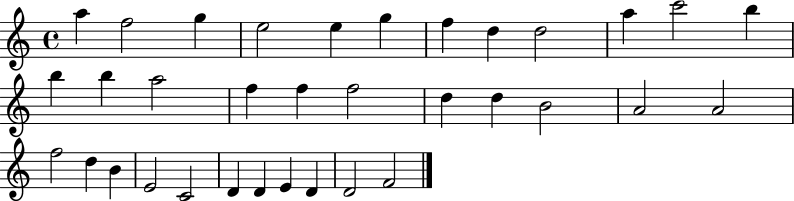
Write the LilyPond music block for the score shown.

{
  \clef treble
  \time 4/4
  \defaultTimeSignature
  \key c \major
  a''4 f''2 g''4 | e''2 e''4 g''4 | f''4 d''4 d''2 | a''4 c'''2 b''4 | \break b''4 b''4 a''2 | f''4 f''4 f''2 | d''4 d''4 b'2 | a'2 a'2 | \break f''2 d''4 b'4 | e'2 c'2 | d'4 d'4 e'4 d'4 | d'2 f'2 | \break \bar "|."
}